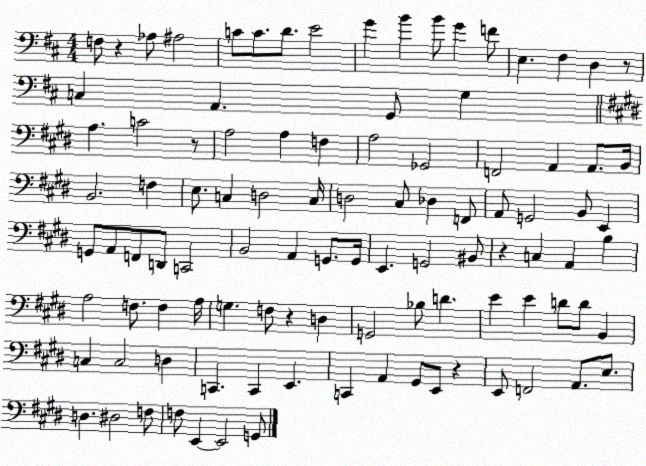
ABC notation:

X:1
T:
M:4/4
L:1/8
K:D clef=bass
=F, z2 _A, ^A,4 | =C =C3/2 D3/2 E4 | G2 B2 B G2 =F | E,3 F,2 D,2 z |
=C,2 A,,3 G,, G,2 ||
K:E clef=bass
A,3 =C4 z | A,4 A,2 =F,2 | A,4 _G,,4 | =F,,4 A,,2 A,,3/2 B,,/2 |
B,,6 =F,2 | E,3/2 =C,2 =D,4 =C,/2 | =D,4 C, _D,2 =F,, | A,, =G,,4 B,, E,,2 |
=G,, A,, =F,, =D,, =C,,4 | B,,4 A,,2 =G,,3/2 =G,,/2 | E,,3 =G,,4 ^B,, | z2 =C,2 A,,2 B,2 |
A,4 =F,3/2 =F,2 A,/2 | =G,3 =F, z2 =D,2 | =G,,4 _B, =D3 | E2 E2 =D =D B,,2 |
=C,2 =C,4 =D,2 | =C,,3 =C,,2 E,,3 | =C,,2 A,,2 G,, E,, z2 | E,, =F,,4 A,,3/2 E,3/2 |
=D,3 ^D,4 =F, | =F, E,,2- E,,4 =G,, |]